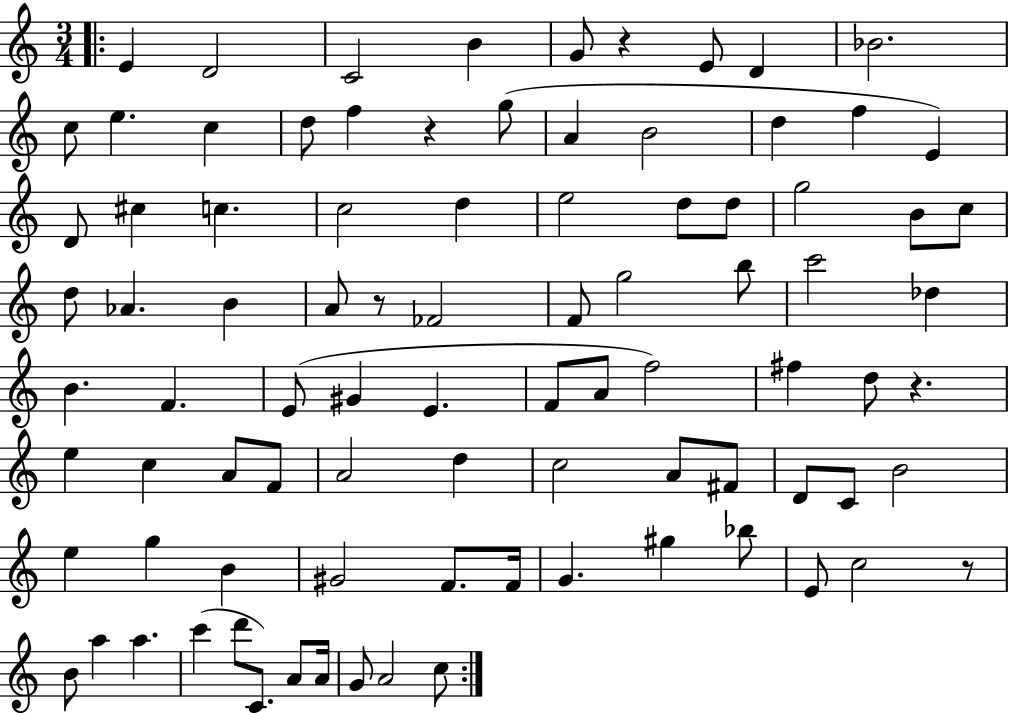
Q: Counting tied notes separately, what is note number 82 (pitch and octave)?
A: G4